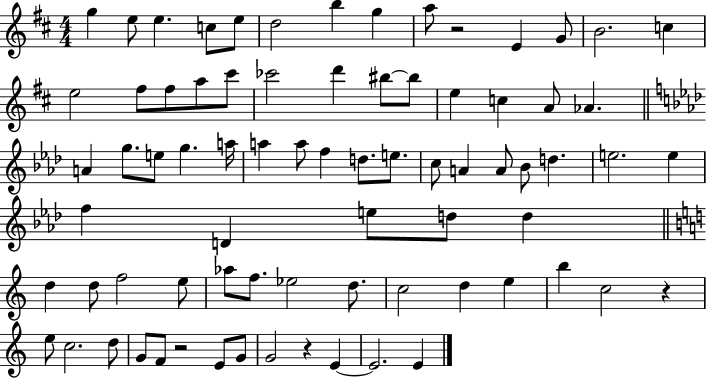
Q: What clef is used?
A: treble